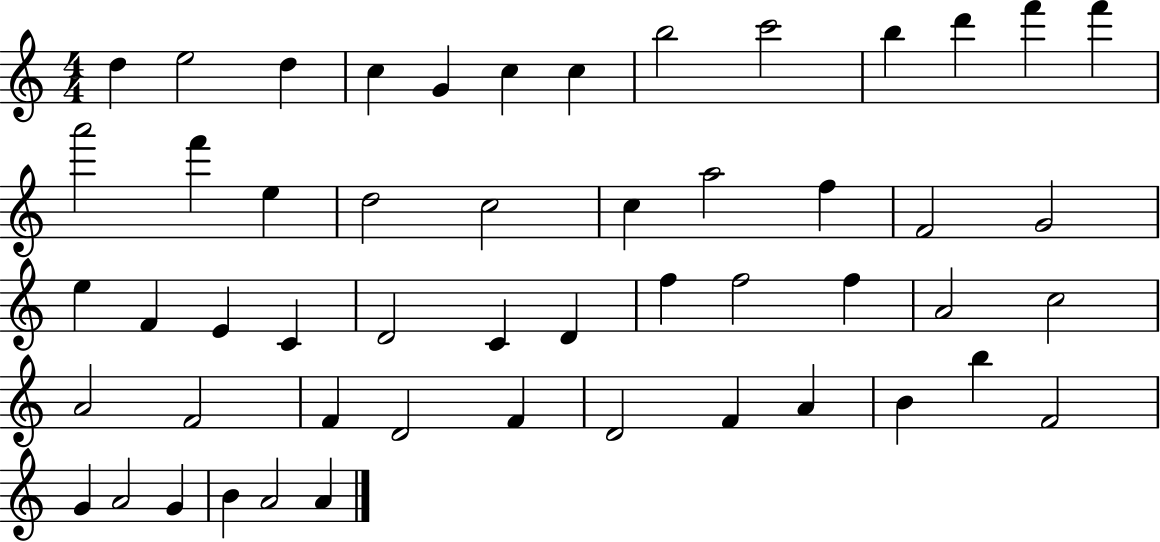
{
  \clef treble
  \numericTimeSignature
  \time 4/4
  \key c \major
  d''4 e''2 d''4 | c''4 g'4 c''4 c''4 | b''2 c'''2 | b''4 d'''4 f'''4 f'''4 | \break a'''2 f'''4 e''4 | d''2 c''2 | c''4 a''2 f''4 | f'2 g'2 | \break e''4 f'4 e'4 c'4 | d'2 c'4 d'4 | f''4 f''2 f''4 | a'2 c''2 | \break a'2 f'2 | f'4 d'2 f'4 | d'2 f'4 a'4 | b'4 b''4 f'2 | \break g'4 a'2 g'4 | b'4 a'2 a'4 | \bar "|."
}